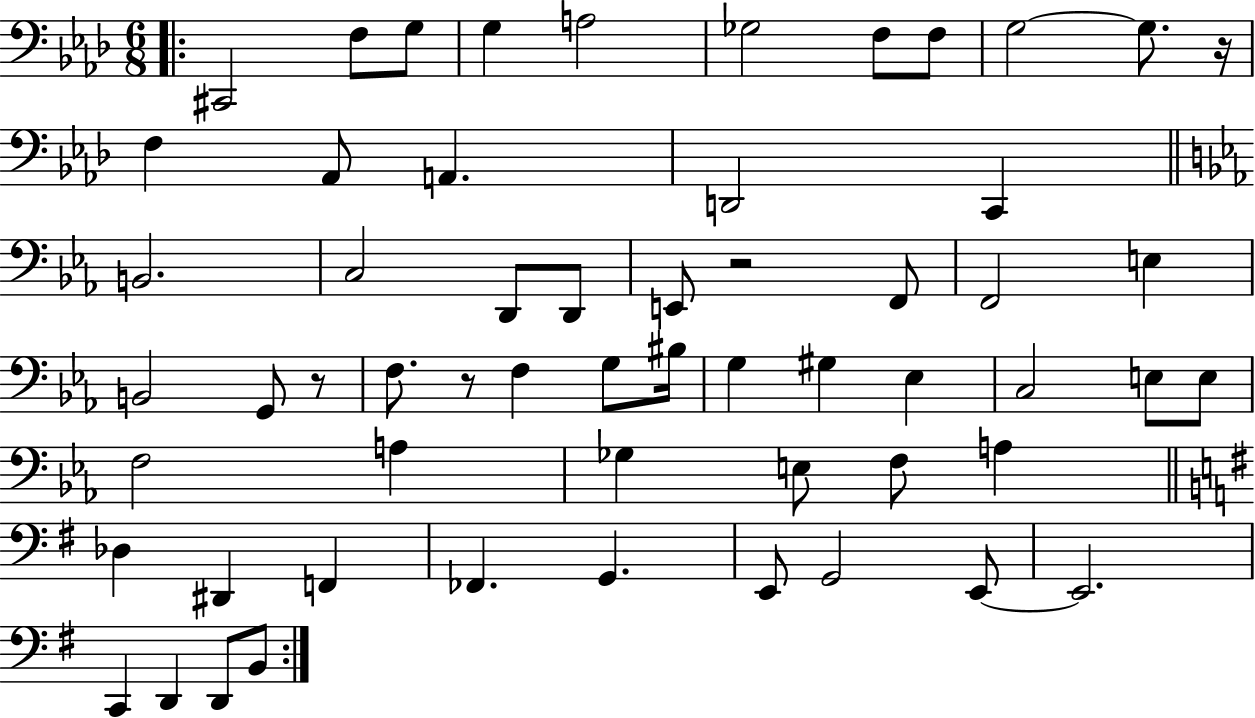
X:1
T:
M:6/8
L:1/8
K:Ab clef=bass
|: ^C,,4 F, G, | G,2 =A,4 | _G,4 F, F, | G,4- G,3/2 z/2 |
F,2 A,, =A,,3 | =D,,4 C,,2 ||
K:Eb clef=bass
=B,,6 | C,4 D,, D,, | =E,, z4 F,, | F,,4 =E,2 |
=B,,4 G,, z | F,3/2 z F,2 G, ^B,/2 | G,2 ^G,2 E,2 | C,4 =E, =E, |
F,4 =A,2 | _G,2 =E, F, =A,2 ||
K:G clef=bass
_D,2 ^D,,2 =F,,2 | _F,,3 G,,3 | E,, G,,4 E,,- | E,,6 |
C,,2 D,,2 D,, B,, :|